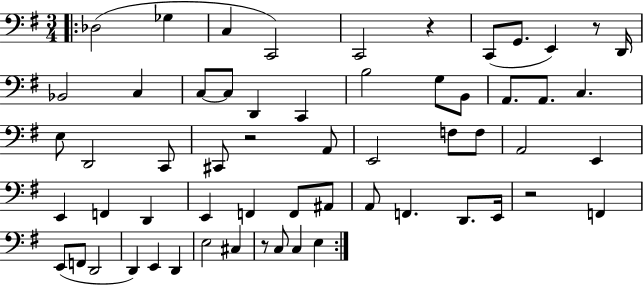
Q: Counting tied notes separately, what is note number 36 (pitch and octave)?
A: F2